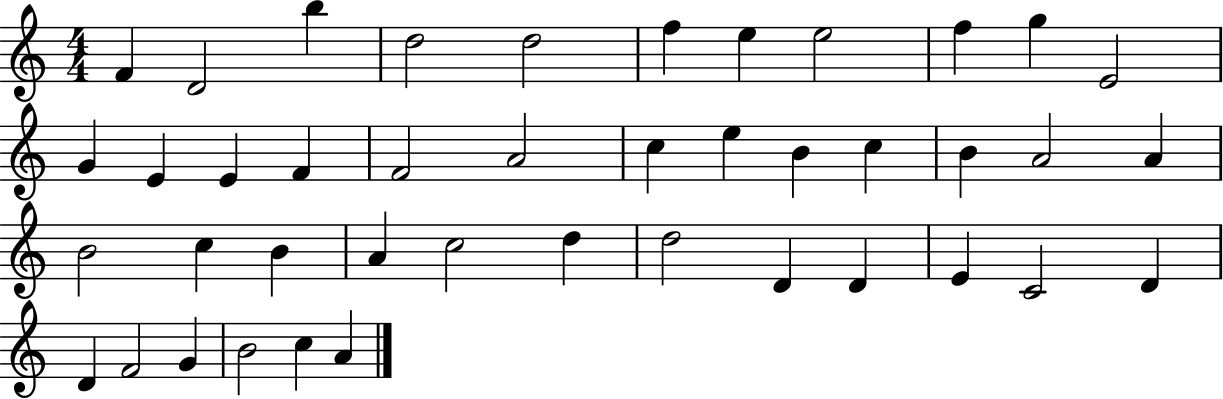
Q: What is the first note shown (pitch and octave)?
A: F4